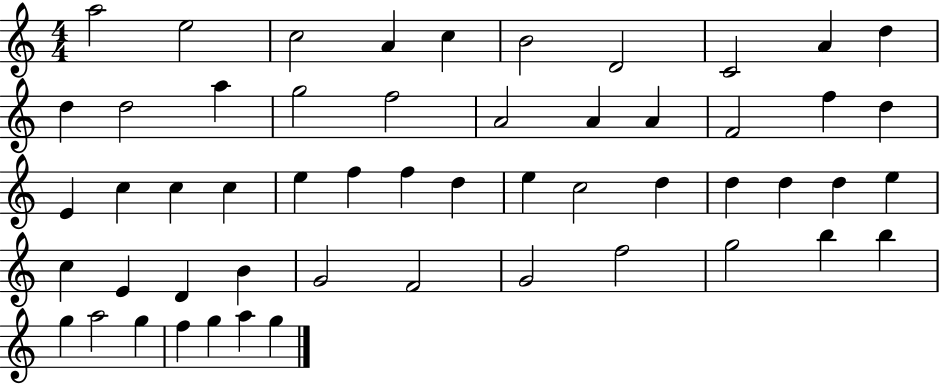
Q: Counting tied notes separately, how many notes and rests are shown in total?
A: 54